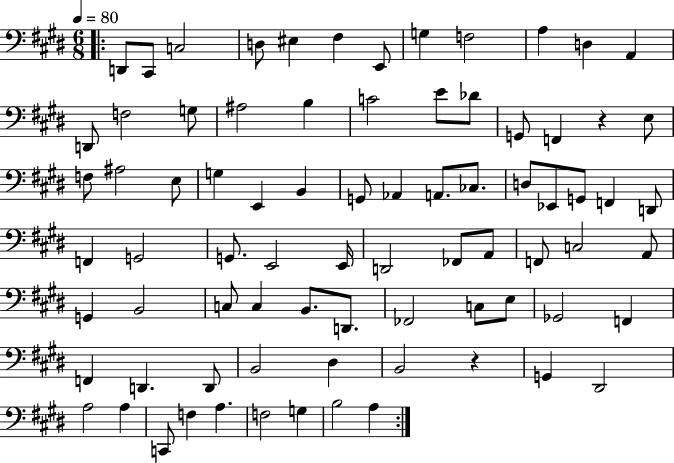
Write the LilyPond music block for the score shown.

{
  \clef bass
  \numericTimeSignature
  \time 6/8
  \key e \major
  \tempo 4 = 80
  \repeat volta 2 { \bar ".|:" d,8 cis,8 c2 | d8 eis4 fis4 e,8 | g4 f2 | a4 d4 a,4 | \break d,8 f2 g8 | ais2 b4 | c'2 e'8 des'8 | g,8 f,4 r4 e8 | \break f8 ais2 e8 | g4 e,4 b,4 | g,8 aes,4 a,8. ces8. | d8 ees,8 g,8 f,4 d,8 | \break f,4 g,2 | g,8. e,2 e,16 | d,2 fes,8 a,8 | f,8 c2 a,8 | \break g,4 b,2 | c8 c4 b,8. d,8. | fes,2 c8 e8 | ges,2 f,4 | \break f,4 d,4. d,8 | b,2 dis4 | b,2 r4 | g,4 dis,2 | \break a2 a4 | c,8 f4 a4. | f2 g4 | b2 a4 | \break }
}